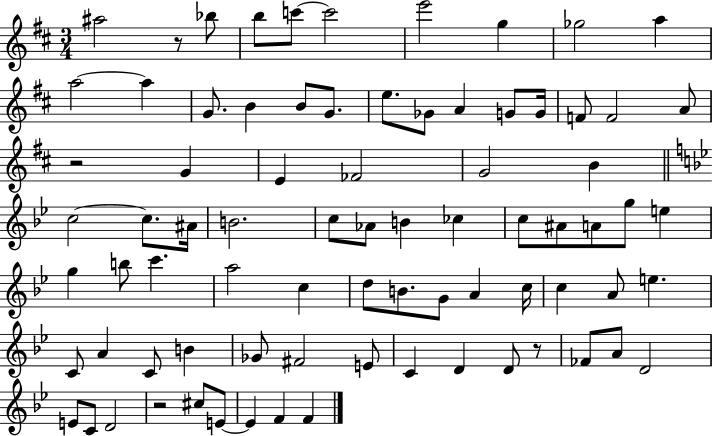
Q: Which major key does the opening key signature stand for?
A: D major